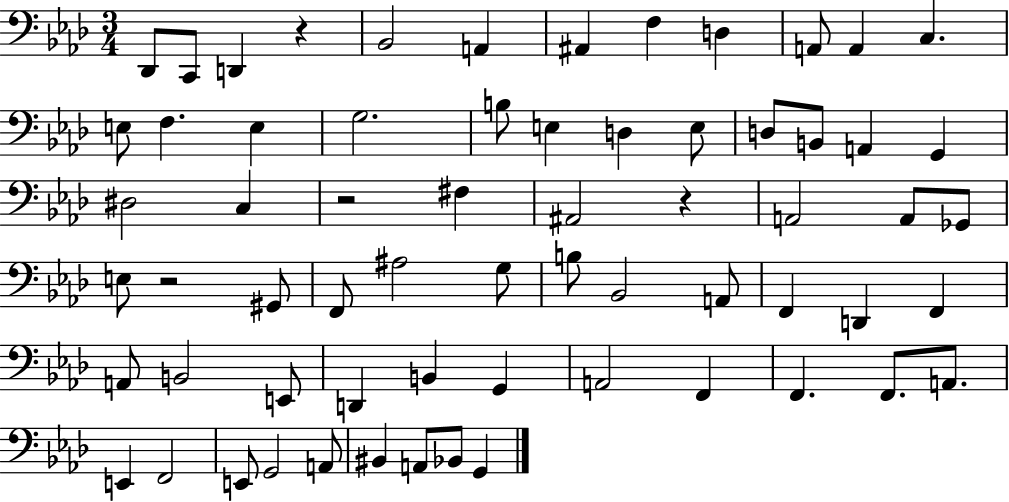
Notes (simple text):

Db2/e C2/e D2/q R/q Bb2/h A2/q A#2/q F3/q D3/q A2/e A2/q C3/q. E3/e F3/q. E3/q G3/h. B3/e E3/q D3/q E3/e D3/e B2/e A2/q G2/q D#3/h C3/q R/h F#3/q A#2/h R/q A2/h A2/e Gb2/e E3/e R/h G#2/e F2/e A#3/h G3/e B3/e Bb2/h A2/e F2/q D2/q F2/q A2/e B2/h E2/e D2/q B2/q G2/q A2/h F2/q F2/q. F2/e. A2/e. E2/q F2/h E2/e G2/h A2/e B#2/q A2/e Bb2/e G2/q